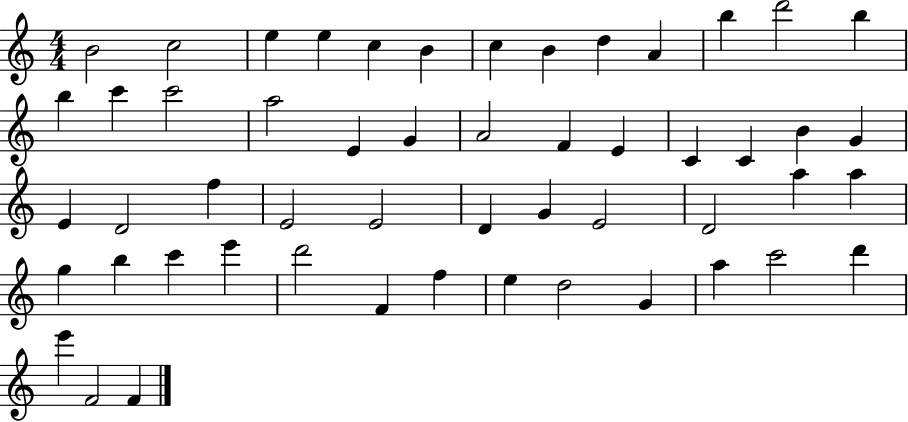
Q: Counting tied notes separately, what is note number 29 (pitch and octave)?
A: F5